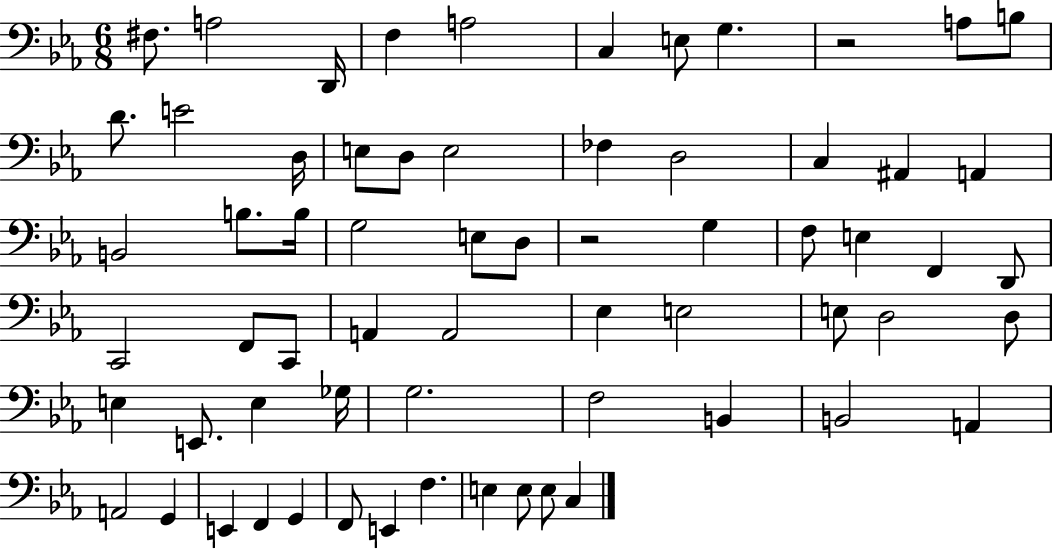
F#3/e. A3/h D2/s F3/q A3/h C3/q E3/e G3/q. R/h A3/e B3/e D4/e. E4/h D3/s E3/e D3/e E3/h Fb3/q D3/h C3/q A#2/q A2/q B2/h B3/e. B3/s G3/h E3/e D3/e R/h G3/q F3/e E3/q F2/q D2/e C2/h F2/e C2/e A2/q A2/h Eb3/q E3/h E3/e D3/h D3/e E3/q E2/e. E3/q Gb3/s G3/h. F3/h B2/q B2/h A2/q A2/h G2/q E2/q F2/q G2/q F2/e E2/q F3/q. E3/q E3/e E3/e C3/q